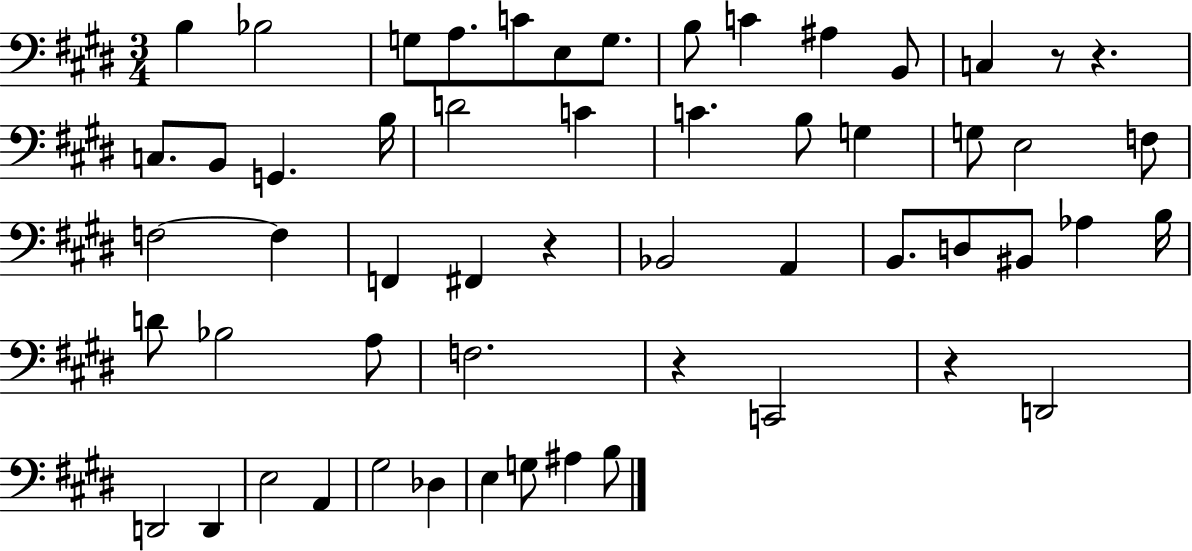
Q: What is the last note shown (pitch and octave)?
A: B3